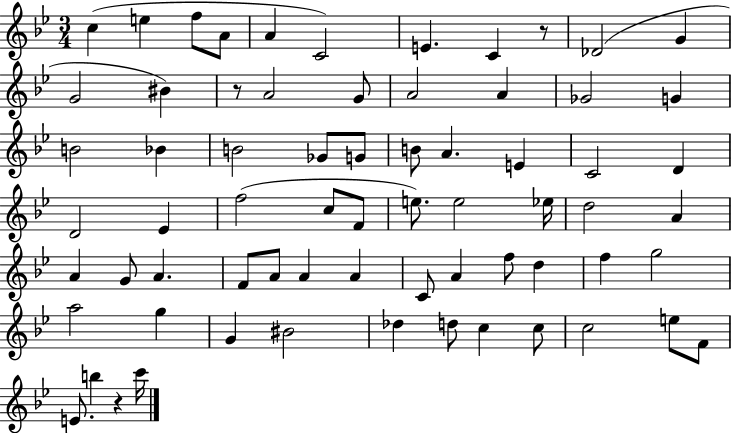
{
  \clef treble
  \numericTimeSignature
  \time 3/4
  \key bes \major
  c''4( e''4 f''8 a'8 | a'4 c'2) | e'4. c'4 r8 | des'2( g'4 | \break g'2 bis'4) | r8 a'2 g'8 | a'2 a'4 | ges'2 g'4 | \break b'2 bes'4 | b'2 ges'8 g'8 | b'8 a'4. e'4 | c'2 d'4 | \break d'2 ees'4 | f''2( c''8 f'8 | e''8.) e''2 ees''16 | d''2 a'4 | \break a'4 g'8 a'4. | f'8 a'8 a'4 a'4 | c'8 a'4 f''8 d''4 | f''4 g''2 | \break a''2 g''4 | g'4 bis'2 | des''4 d''8 c''4 c''8 | c''2 e''8 f'8 | \break e'8. b''4 r4 c'''16 | \bar "|."
}